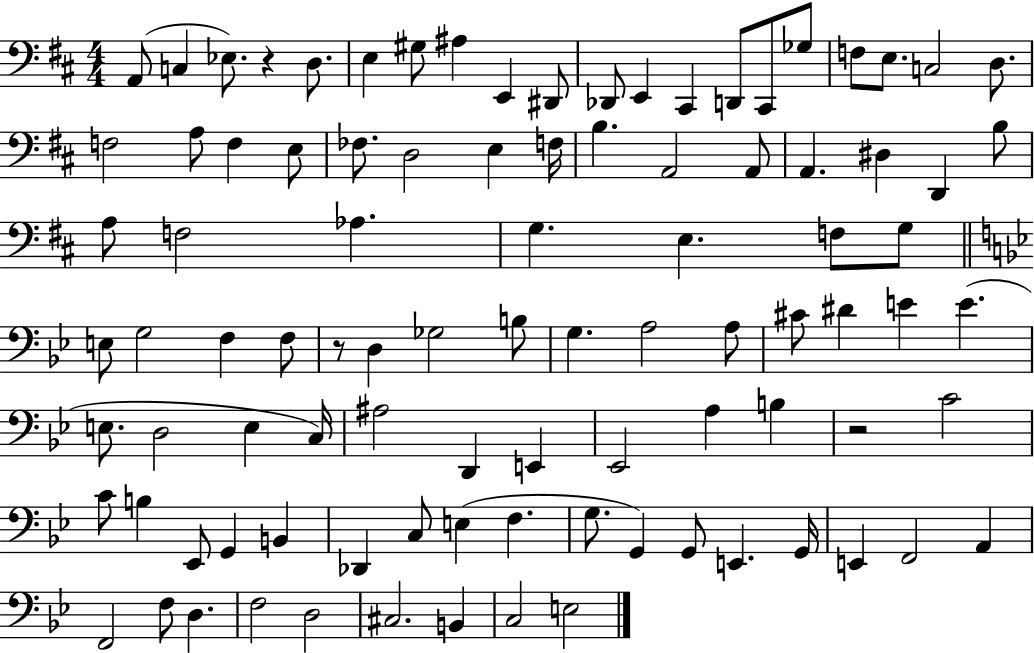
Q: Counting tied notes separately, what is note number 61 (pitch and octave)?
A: D2